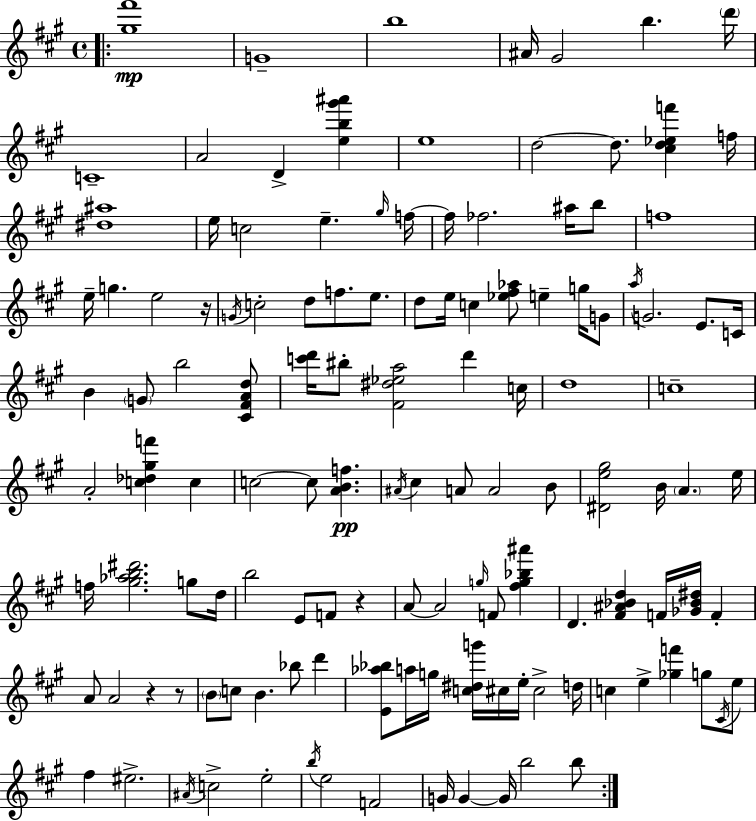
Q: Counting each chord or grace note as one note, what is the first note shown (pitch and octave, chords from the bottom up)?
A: [G#5,F#6]